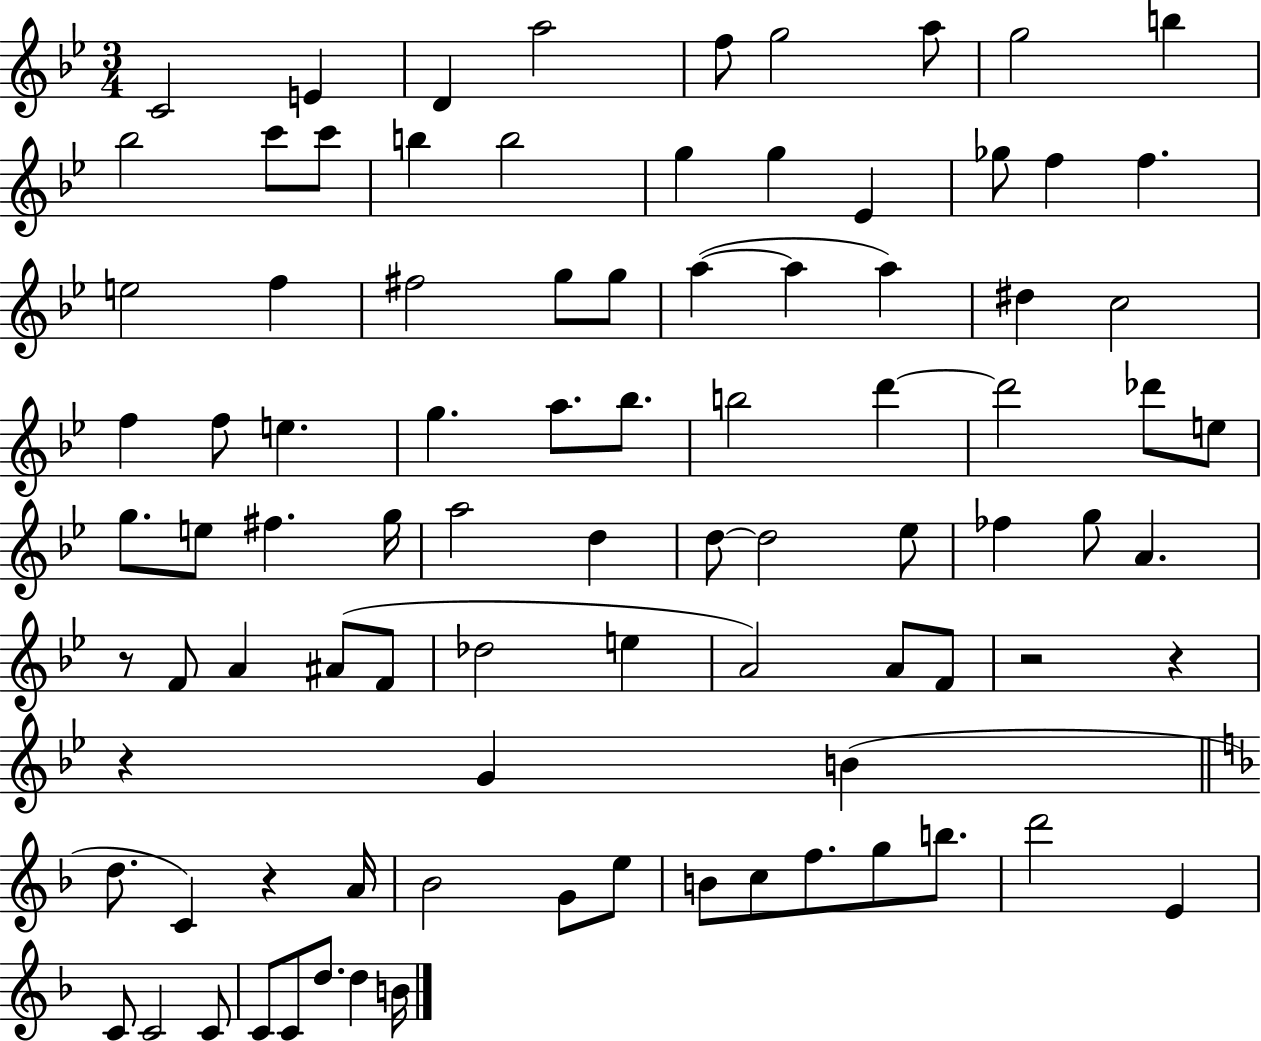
C4/h E4/q D4/q A5/h F5/e G5/h A5/e G5/h B5/q Bb5/h C6/e C6/e B5/q B5/h G5/q G5/q Eb4/q Gb5/e F5/q F5/q. E5/h F5/q F#5/h G5/e G5/e A5/q A5/q A5/q D#5/q C5/h F5/q F5/e E5/q. G5/q. A5/e. Bb5/e. B5/h D6/q D6/h Db6/e E5/e G5/e. E5/e F#5/q. G5/s A5/h D5/q D5/e D5/h Eb5/e Fb5/q G5/e A4/q. R/e F4/e A4/q A#4/e F4/e Db5/h E5/q A4/h A4/e F4/e R/h R/q R/q G4/q B4/q D5/e. C4/q R/q A4/s Bb4/h G4/e E5/e B4/e C5/e F5/e. G5/e B5/e. D6/h E4/q C4/e C4/h C4/e C4/e C4/e D5/e. D5/q B4/s